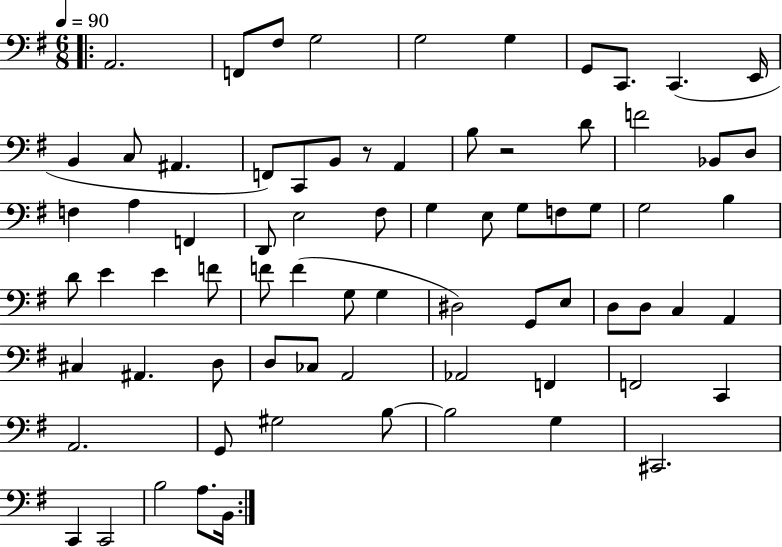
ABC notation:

X:1
T:
M:6/8
L:1/8
Q:1/4=90
K:G clef=bass
|: A,,6 | =F,, ^F, G,4 | G,4 G,2 | G,, C,,3/2 (C,,3 E,,/2 |
B,,2 C, ^A,,3 | =F,,) C,, B,, z A,,2 | B, z4 D | =F4 _B,, D, |
=F,2 A,2 =F,,2 | D,, E,4 F, | G,2 E, G, =F, G, | G,4 B,2 |
D E2 E2 =F | =F (=F2 G, G,2 | ^D,4) G,, E, | D, D, C,2 A,,2 |
^C,2 ^A,,3 D, | D, _C, A,,4 | _A,,4 =F,,2 | =F,,4 C,,2 |
A,,6 | G,, ^G,4 B,- | B,4 G,2 | ^C,,6 |
C,,2 C,,4 | B,4 A,3/2 B,,/2 :|